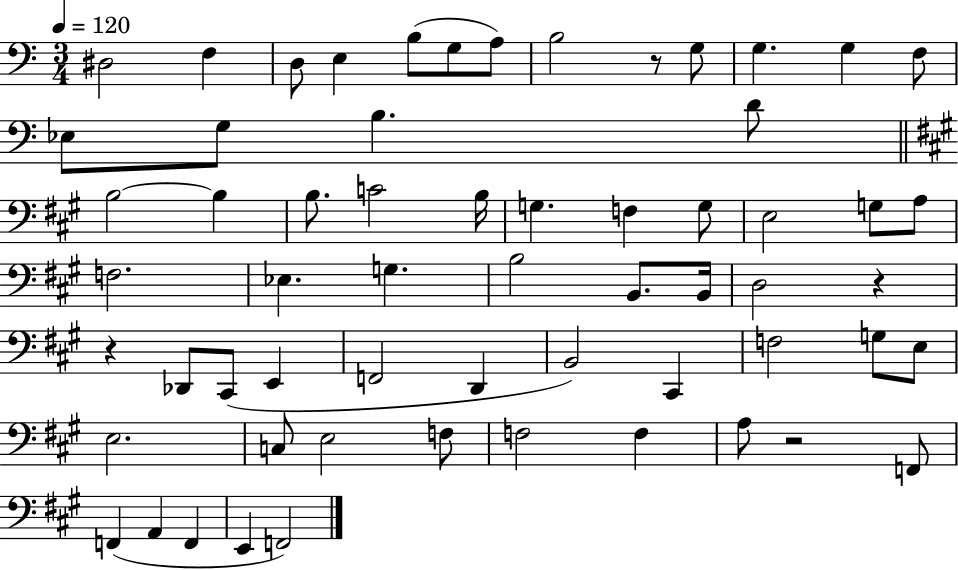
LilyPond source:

{
  \clef bass
  \numericTimeSignature
  \time 3/4
  \key c \major
  \tempo 4 = 120
  dis2 f4 | d8 e4 b8( g8 a8) | b2 r8 g8 | g4. g4 f8 | \break ees8 g8 b4. d'8 | \bar "||" \break \key a \major b2~ b4 | b8. c'2 b16 | g4. f4 g8 | e2 g8 a8 | \break f2. | ees4. g4. | b2 b,8. b,16 | d2 r4 | \break r4 des,8 cis,8( e,4 | f,2 d,4 | b,2) cis,4 | f2 g8 e8 | \break e2. | c8 e2 f8 | f2 f4 | a8 r2 f,8 | \break f,4( a,4 f,4 | e,4 f,2) | \bar "|."
}